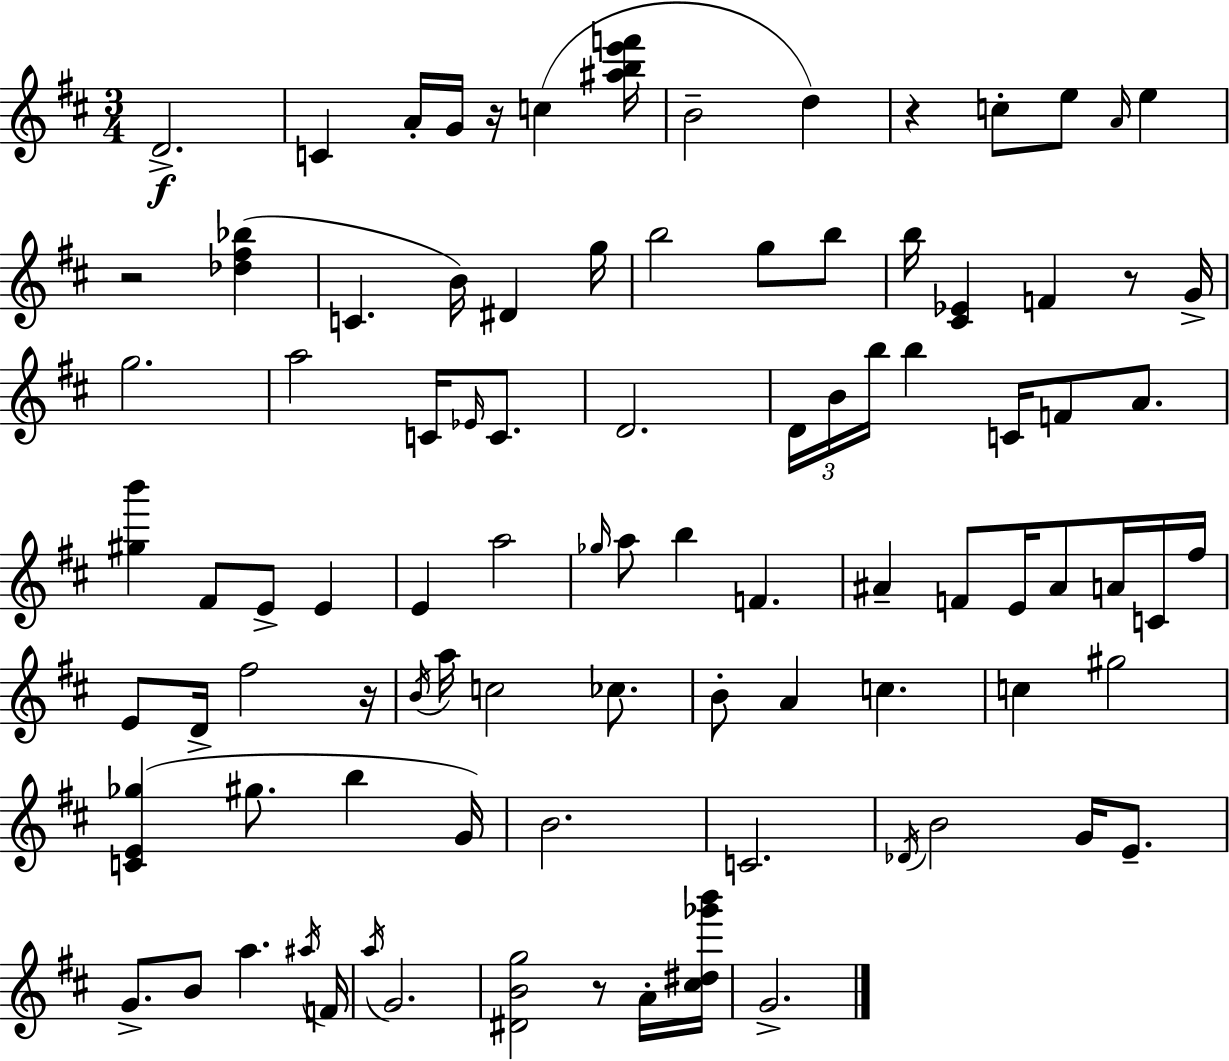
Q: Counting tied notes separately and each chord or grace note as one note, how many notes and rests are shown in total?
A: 93